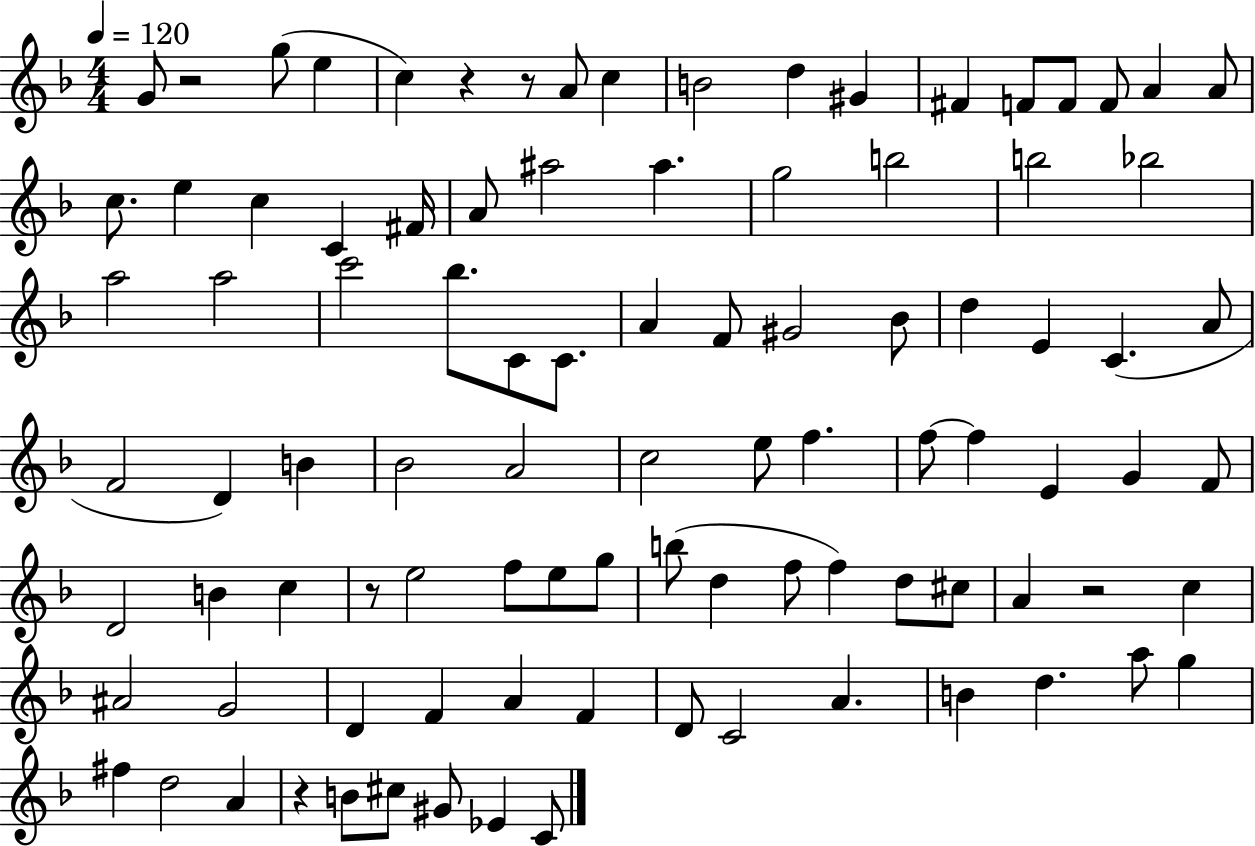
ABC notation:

X:1
T:
M:4/4
L:1/8
Q:1/4=120
K:F
G z4 (g e2 | c2) z2 z A c2 | =B4 d2 ^G2 | ^F2 =F =F =F A2 A |
c3/2 e2 c2 C2 ^F/2 | A ^a4 ^a3 | g4 =b4 | =b4 _b4 |
a4 a4 | c'4 b3/2 C C3/2 | A2 F ^G4 B | d2 E2 (C3 A |
F4 D2) =B2 | B4 A4 | c4 e f3 | f- f2 E2 G2 F |
D4 =B2 c2 | z e4 f e g | (=b d2 f f2) d ^c | A2 z4 c2 |
^A4 G4 | D2 F2 A2 F2 | D C4 A3 | =B2 d3 a g2 |
^f2 d4 A2 | z2 =B ^c ^G _E2 =C |]